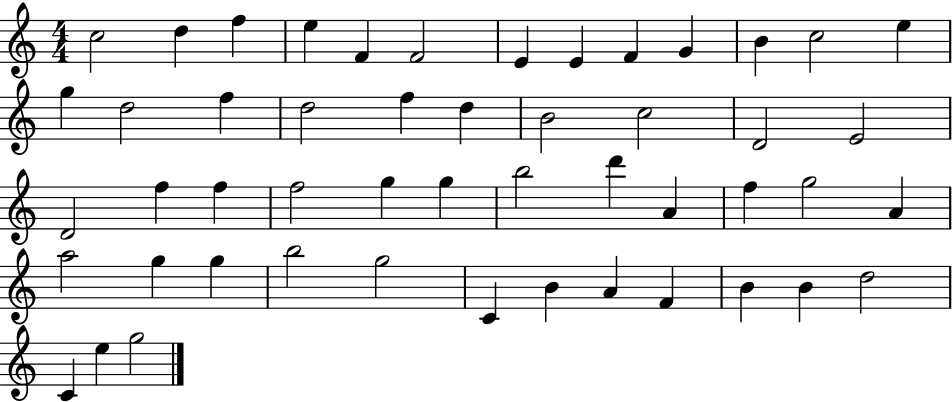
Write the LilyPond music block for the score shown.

{
  \clef treble
  \numericTimeSignature
  \time 4/4
  \key c \major
  c''2 d''4 f''4 | e''4 f'4 f'2 | e'4 e'4 f'4 g'4 | b'4 c''2 e''4 | \break g''4 d''2 f''4 | d''2 f''4 d''4 | b'2 c''2 | d'2 e'2 | \break d'2 f''4 f''4 | f''2 g''4 g''4 | b''2 d'''4 a'4 | f''4 g''2 a'4 | \break a''2 g''4 g''4 | b''2 g''2 | c'4 b'4 a'4 f'4 | b'4 b'4 d''2 | \break c'4 e''4 g''2 | \bar "|."
}